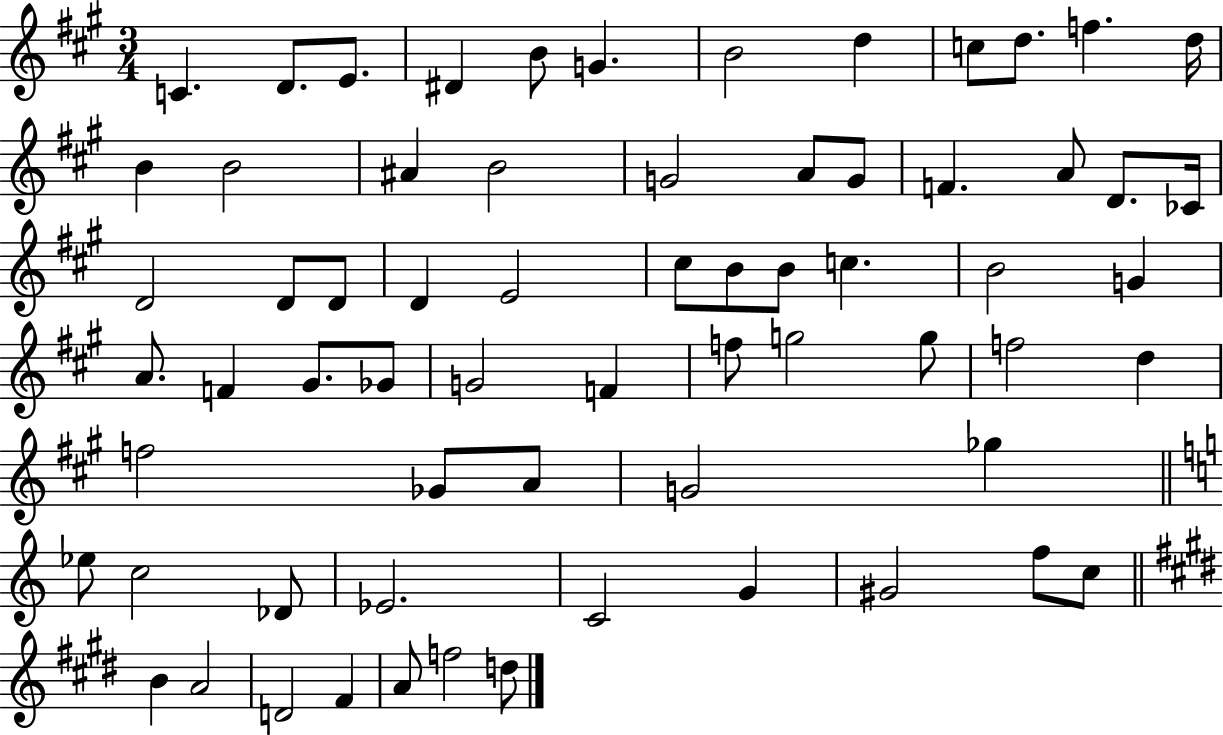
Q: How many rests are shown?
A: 0